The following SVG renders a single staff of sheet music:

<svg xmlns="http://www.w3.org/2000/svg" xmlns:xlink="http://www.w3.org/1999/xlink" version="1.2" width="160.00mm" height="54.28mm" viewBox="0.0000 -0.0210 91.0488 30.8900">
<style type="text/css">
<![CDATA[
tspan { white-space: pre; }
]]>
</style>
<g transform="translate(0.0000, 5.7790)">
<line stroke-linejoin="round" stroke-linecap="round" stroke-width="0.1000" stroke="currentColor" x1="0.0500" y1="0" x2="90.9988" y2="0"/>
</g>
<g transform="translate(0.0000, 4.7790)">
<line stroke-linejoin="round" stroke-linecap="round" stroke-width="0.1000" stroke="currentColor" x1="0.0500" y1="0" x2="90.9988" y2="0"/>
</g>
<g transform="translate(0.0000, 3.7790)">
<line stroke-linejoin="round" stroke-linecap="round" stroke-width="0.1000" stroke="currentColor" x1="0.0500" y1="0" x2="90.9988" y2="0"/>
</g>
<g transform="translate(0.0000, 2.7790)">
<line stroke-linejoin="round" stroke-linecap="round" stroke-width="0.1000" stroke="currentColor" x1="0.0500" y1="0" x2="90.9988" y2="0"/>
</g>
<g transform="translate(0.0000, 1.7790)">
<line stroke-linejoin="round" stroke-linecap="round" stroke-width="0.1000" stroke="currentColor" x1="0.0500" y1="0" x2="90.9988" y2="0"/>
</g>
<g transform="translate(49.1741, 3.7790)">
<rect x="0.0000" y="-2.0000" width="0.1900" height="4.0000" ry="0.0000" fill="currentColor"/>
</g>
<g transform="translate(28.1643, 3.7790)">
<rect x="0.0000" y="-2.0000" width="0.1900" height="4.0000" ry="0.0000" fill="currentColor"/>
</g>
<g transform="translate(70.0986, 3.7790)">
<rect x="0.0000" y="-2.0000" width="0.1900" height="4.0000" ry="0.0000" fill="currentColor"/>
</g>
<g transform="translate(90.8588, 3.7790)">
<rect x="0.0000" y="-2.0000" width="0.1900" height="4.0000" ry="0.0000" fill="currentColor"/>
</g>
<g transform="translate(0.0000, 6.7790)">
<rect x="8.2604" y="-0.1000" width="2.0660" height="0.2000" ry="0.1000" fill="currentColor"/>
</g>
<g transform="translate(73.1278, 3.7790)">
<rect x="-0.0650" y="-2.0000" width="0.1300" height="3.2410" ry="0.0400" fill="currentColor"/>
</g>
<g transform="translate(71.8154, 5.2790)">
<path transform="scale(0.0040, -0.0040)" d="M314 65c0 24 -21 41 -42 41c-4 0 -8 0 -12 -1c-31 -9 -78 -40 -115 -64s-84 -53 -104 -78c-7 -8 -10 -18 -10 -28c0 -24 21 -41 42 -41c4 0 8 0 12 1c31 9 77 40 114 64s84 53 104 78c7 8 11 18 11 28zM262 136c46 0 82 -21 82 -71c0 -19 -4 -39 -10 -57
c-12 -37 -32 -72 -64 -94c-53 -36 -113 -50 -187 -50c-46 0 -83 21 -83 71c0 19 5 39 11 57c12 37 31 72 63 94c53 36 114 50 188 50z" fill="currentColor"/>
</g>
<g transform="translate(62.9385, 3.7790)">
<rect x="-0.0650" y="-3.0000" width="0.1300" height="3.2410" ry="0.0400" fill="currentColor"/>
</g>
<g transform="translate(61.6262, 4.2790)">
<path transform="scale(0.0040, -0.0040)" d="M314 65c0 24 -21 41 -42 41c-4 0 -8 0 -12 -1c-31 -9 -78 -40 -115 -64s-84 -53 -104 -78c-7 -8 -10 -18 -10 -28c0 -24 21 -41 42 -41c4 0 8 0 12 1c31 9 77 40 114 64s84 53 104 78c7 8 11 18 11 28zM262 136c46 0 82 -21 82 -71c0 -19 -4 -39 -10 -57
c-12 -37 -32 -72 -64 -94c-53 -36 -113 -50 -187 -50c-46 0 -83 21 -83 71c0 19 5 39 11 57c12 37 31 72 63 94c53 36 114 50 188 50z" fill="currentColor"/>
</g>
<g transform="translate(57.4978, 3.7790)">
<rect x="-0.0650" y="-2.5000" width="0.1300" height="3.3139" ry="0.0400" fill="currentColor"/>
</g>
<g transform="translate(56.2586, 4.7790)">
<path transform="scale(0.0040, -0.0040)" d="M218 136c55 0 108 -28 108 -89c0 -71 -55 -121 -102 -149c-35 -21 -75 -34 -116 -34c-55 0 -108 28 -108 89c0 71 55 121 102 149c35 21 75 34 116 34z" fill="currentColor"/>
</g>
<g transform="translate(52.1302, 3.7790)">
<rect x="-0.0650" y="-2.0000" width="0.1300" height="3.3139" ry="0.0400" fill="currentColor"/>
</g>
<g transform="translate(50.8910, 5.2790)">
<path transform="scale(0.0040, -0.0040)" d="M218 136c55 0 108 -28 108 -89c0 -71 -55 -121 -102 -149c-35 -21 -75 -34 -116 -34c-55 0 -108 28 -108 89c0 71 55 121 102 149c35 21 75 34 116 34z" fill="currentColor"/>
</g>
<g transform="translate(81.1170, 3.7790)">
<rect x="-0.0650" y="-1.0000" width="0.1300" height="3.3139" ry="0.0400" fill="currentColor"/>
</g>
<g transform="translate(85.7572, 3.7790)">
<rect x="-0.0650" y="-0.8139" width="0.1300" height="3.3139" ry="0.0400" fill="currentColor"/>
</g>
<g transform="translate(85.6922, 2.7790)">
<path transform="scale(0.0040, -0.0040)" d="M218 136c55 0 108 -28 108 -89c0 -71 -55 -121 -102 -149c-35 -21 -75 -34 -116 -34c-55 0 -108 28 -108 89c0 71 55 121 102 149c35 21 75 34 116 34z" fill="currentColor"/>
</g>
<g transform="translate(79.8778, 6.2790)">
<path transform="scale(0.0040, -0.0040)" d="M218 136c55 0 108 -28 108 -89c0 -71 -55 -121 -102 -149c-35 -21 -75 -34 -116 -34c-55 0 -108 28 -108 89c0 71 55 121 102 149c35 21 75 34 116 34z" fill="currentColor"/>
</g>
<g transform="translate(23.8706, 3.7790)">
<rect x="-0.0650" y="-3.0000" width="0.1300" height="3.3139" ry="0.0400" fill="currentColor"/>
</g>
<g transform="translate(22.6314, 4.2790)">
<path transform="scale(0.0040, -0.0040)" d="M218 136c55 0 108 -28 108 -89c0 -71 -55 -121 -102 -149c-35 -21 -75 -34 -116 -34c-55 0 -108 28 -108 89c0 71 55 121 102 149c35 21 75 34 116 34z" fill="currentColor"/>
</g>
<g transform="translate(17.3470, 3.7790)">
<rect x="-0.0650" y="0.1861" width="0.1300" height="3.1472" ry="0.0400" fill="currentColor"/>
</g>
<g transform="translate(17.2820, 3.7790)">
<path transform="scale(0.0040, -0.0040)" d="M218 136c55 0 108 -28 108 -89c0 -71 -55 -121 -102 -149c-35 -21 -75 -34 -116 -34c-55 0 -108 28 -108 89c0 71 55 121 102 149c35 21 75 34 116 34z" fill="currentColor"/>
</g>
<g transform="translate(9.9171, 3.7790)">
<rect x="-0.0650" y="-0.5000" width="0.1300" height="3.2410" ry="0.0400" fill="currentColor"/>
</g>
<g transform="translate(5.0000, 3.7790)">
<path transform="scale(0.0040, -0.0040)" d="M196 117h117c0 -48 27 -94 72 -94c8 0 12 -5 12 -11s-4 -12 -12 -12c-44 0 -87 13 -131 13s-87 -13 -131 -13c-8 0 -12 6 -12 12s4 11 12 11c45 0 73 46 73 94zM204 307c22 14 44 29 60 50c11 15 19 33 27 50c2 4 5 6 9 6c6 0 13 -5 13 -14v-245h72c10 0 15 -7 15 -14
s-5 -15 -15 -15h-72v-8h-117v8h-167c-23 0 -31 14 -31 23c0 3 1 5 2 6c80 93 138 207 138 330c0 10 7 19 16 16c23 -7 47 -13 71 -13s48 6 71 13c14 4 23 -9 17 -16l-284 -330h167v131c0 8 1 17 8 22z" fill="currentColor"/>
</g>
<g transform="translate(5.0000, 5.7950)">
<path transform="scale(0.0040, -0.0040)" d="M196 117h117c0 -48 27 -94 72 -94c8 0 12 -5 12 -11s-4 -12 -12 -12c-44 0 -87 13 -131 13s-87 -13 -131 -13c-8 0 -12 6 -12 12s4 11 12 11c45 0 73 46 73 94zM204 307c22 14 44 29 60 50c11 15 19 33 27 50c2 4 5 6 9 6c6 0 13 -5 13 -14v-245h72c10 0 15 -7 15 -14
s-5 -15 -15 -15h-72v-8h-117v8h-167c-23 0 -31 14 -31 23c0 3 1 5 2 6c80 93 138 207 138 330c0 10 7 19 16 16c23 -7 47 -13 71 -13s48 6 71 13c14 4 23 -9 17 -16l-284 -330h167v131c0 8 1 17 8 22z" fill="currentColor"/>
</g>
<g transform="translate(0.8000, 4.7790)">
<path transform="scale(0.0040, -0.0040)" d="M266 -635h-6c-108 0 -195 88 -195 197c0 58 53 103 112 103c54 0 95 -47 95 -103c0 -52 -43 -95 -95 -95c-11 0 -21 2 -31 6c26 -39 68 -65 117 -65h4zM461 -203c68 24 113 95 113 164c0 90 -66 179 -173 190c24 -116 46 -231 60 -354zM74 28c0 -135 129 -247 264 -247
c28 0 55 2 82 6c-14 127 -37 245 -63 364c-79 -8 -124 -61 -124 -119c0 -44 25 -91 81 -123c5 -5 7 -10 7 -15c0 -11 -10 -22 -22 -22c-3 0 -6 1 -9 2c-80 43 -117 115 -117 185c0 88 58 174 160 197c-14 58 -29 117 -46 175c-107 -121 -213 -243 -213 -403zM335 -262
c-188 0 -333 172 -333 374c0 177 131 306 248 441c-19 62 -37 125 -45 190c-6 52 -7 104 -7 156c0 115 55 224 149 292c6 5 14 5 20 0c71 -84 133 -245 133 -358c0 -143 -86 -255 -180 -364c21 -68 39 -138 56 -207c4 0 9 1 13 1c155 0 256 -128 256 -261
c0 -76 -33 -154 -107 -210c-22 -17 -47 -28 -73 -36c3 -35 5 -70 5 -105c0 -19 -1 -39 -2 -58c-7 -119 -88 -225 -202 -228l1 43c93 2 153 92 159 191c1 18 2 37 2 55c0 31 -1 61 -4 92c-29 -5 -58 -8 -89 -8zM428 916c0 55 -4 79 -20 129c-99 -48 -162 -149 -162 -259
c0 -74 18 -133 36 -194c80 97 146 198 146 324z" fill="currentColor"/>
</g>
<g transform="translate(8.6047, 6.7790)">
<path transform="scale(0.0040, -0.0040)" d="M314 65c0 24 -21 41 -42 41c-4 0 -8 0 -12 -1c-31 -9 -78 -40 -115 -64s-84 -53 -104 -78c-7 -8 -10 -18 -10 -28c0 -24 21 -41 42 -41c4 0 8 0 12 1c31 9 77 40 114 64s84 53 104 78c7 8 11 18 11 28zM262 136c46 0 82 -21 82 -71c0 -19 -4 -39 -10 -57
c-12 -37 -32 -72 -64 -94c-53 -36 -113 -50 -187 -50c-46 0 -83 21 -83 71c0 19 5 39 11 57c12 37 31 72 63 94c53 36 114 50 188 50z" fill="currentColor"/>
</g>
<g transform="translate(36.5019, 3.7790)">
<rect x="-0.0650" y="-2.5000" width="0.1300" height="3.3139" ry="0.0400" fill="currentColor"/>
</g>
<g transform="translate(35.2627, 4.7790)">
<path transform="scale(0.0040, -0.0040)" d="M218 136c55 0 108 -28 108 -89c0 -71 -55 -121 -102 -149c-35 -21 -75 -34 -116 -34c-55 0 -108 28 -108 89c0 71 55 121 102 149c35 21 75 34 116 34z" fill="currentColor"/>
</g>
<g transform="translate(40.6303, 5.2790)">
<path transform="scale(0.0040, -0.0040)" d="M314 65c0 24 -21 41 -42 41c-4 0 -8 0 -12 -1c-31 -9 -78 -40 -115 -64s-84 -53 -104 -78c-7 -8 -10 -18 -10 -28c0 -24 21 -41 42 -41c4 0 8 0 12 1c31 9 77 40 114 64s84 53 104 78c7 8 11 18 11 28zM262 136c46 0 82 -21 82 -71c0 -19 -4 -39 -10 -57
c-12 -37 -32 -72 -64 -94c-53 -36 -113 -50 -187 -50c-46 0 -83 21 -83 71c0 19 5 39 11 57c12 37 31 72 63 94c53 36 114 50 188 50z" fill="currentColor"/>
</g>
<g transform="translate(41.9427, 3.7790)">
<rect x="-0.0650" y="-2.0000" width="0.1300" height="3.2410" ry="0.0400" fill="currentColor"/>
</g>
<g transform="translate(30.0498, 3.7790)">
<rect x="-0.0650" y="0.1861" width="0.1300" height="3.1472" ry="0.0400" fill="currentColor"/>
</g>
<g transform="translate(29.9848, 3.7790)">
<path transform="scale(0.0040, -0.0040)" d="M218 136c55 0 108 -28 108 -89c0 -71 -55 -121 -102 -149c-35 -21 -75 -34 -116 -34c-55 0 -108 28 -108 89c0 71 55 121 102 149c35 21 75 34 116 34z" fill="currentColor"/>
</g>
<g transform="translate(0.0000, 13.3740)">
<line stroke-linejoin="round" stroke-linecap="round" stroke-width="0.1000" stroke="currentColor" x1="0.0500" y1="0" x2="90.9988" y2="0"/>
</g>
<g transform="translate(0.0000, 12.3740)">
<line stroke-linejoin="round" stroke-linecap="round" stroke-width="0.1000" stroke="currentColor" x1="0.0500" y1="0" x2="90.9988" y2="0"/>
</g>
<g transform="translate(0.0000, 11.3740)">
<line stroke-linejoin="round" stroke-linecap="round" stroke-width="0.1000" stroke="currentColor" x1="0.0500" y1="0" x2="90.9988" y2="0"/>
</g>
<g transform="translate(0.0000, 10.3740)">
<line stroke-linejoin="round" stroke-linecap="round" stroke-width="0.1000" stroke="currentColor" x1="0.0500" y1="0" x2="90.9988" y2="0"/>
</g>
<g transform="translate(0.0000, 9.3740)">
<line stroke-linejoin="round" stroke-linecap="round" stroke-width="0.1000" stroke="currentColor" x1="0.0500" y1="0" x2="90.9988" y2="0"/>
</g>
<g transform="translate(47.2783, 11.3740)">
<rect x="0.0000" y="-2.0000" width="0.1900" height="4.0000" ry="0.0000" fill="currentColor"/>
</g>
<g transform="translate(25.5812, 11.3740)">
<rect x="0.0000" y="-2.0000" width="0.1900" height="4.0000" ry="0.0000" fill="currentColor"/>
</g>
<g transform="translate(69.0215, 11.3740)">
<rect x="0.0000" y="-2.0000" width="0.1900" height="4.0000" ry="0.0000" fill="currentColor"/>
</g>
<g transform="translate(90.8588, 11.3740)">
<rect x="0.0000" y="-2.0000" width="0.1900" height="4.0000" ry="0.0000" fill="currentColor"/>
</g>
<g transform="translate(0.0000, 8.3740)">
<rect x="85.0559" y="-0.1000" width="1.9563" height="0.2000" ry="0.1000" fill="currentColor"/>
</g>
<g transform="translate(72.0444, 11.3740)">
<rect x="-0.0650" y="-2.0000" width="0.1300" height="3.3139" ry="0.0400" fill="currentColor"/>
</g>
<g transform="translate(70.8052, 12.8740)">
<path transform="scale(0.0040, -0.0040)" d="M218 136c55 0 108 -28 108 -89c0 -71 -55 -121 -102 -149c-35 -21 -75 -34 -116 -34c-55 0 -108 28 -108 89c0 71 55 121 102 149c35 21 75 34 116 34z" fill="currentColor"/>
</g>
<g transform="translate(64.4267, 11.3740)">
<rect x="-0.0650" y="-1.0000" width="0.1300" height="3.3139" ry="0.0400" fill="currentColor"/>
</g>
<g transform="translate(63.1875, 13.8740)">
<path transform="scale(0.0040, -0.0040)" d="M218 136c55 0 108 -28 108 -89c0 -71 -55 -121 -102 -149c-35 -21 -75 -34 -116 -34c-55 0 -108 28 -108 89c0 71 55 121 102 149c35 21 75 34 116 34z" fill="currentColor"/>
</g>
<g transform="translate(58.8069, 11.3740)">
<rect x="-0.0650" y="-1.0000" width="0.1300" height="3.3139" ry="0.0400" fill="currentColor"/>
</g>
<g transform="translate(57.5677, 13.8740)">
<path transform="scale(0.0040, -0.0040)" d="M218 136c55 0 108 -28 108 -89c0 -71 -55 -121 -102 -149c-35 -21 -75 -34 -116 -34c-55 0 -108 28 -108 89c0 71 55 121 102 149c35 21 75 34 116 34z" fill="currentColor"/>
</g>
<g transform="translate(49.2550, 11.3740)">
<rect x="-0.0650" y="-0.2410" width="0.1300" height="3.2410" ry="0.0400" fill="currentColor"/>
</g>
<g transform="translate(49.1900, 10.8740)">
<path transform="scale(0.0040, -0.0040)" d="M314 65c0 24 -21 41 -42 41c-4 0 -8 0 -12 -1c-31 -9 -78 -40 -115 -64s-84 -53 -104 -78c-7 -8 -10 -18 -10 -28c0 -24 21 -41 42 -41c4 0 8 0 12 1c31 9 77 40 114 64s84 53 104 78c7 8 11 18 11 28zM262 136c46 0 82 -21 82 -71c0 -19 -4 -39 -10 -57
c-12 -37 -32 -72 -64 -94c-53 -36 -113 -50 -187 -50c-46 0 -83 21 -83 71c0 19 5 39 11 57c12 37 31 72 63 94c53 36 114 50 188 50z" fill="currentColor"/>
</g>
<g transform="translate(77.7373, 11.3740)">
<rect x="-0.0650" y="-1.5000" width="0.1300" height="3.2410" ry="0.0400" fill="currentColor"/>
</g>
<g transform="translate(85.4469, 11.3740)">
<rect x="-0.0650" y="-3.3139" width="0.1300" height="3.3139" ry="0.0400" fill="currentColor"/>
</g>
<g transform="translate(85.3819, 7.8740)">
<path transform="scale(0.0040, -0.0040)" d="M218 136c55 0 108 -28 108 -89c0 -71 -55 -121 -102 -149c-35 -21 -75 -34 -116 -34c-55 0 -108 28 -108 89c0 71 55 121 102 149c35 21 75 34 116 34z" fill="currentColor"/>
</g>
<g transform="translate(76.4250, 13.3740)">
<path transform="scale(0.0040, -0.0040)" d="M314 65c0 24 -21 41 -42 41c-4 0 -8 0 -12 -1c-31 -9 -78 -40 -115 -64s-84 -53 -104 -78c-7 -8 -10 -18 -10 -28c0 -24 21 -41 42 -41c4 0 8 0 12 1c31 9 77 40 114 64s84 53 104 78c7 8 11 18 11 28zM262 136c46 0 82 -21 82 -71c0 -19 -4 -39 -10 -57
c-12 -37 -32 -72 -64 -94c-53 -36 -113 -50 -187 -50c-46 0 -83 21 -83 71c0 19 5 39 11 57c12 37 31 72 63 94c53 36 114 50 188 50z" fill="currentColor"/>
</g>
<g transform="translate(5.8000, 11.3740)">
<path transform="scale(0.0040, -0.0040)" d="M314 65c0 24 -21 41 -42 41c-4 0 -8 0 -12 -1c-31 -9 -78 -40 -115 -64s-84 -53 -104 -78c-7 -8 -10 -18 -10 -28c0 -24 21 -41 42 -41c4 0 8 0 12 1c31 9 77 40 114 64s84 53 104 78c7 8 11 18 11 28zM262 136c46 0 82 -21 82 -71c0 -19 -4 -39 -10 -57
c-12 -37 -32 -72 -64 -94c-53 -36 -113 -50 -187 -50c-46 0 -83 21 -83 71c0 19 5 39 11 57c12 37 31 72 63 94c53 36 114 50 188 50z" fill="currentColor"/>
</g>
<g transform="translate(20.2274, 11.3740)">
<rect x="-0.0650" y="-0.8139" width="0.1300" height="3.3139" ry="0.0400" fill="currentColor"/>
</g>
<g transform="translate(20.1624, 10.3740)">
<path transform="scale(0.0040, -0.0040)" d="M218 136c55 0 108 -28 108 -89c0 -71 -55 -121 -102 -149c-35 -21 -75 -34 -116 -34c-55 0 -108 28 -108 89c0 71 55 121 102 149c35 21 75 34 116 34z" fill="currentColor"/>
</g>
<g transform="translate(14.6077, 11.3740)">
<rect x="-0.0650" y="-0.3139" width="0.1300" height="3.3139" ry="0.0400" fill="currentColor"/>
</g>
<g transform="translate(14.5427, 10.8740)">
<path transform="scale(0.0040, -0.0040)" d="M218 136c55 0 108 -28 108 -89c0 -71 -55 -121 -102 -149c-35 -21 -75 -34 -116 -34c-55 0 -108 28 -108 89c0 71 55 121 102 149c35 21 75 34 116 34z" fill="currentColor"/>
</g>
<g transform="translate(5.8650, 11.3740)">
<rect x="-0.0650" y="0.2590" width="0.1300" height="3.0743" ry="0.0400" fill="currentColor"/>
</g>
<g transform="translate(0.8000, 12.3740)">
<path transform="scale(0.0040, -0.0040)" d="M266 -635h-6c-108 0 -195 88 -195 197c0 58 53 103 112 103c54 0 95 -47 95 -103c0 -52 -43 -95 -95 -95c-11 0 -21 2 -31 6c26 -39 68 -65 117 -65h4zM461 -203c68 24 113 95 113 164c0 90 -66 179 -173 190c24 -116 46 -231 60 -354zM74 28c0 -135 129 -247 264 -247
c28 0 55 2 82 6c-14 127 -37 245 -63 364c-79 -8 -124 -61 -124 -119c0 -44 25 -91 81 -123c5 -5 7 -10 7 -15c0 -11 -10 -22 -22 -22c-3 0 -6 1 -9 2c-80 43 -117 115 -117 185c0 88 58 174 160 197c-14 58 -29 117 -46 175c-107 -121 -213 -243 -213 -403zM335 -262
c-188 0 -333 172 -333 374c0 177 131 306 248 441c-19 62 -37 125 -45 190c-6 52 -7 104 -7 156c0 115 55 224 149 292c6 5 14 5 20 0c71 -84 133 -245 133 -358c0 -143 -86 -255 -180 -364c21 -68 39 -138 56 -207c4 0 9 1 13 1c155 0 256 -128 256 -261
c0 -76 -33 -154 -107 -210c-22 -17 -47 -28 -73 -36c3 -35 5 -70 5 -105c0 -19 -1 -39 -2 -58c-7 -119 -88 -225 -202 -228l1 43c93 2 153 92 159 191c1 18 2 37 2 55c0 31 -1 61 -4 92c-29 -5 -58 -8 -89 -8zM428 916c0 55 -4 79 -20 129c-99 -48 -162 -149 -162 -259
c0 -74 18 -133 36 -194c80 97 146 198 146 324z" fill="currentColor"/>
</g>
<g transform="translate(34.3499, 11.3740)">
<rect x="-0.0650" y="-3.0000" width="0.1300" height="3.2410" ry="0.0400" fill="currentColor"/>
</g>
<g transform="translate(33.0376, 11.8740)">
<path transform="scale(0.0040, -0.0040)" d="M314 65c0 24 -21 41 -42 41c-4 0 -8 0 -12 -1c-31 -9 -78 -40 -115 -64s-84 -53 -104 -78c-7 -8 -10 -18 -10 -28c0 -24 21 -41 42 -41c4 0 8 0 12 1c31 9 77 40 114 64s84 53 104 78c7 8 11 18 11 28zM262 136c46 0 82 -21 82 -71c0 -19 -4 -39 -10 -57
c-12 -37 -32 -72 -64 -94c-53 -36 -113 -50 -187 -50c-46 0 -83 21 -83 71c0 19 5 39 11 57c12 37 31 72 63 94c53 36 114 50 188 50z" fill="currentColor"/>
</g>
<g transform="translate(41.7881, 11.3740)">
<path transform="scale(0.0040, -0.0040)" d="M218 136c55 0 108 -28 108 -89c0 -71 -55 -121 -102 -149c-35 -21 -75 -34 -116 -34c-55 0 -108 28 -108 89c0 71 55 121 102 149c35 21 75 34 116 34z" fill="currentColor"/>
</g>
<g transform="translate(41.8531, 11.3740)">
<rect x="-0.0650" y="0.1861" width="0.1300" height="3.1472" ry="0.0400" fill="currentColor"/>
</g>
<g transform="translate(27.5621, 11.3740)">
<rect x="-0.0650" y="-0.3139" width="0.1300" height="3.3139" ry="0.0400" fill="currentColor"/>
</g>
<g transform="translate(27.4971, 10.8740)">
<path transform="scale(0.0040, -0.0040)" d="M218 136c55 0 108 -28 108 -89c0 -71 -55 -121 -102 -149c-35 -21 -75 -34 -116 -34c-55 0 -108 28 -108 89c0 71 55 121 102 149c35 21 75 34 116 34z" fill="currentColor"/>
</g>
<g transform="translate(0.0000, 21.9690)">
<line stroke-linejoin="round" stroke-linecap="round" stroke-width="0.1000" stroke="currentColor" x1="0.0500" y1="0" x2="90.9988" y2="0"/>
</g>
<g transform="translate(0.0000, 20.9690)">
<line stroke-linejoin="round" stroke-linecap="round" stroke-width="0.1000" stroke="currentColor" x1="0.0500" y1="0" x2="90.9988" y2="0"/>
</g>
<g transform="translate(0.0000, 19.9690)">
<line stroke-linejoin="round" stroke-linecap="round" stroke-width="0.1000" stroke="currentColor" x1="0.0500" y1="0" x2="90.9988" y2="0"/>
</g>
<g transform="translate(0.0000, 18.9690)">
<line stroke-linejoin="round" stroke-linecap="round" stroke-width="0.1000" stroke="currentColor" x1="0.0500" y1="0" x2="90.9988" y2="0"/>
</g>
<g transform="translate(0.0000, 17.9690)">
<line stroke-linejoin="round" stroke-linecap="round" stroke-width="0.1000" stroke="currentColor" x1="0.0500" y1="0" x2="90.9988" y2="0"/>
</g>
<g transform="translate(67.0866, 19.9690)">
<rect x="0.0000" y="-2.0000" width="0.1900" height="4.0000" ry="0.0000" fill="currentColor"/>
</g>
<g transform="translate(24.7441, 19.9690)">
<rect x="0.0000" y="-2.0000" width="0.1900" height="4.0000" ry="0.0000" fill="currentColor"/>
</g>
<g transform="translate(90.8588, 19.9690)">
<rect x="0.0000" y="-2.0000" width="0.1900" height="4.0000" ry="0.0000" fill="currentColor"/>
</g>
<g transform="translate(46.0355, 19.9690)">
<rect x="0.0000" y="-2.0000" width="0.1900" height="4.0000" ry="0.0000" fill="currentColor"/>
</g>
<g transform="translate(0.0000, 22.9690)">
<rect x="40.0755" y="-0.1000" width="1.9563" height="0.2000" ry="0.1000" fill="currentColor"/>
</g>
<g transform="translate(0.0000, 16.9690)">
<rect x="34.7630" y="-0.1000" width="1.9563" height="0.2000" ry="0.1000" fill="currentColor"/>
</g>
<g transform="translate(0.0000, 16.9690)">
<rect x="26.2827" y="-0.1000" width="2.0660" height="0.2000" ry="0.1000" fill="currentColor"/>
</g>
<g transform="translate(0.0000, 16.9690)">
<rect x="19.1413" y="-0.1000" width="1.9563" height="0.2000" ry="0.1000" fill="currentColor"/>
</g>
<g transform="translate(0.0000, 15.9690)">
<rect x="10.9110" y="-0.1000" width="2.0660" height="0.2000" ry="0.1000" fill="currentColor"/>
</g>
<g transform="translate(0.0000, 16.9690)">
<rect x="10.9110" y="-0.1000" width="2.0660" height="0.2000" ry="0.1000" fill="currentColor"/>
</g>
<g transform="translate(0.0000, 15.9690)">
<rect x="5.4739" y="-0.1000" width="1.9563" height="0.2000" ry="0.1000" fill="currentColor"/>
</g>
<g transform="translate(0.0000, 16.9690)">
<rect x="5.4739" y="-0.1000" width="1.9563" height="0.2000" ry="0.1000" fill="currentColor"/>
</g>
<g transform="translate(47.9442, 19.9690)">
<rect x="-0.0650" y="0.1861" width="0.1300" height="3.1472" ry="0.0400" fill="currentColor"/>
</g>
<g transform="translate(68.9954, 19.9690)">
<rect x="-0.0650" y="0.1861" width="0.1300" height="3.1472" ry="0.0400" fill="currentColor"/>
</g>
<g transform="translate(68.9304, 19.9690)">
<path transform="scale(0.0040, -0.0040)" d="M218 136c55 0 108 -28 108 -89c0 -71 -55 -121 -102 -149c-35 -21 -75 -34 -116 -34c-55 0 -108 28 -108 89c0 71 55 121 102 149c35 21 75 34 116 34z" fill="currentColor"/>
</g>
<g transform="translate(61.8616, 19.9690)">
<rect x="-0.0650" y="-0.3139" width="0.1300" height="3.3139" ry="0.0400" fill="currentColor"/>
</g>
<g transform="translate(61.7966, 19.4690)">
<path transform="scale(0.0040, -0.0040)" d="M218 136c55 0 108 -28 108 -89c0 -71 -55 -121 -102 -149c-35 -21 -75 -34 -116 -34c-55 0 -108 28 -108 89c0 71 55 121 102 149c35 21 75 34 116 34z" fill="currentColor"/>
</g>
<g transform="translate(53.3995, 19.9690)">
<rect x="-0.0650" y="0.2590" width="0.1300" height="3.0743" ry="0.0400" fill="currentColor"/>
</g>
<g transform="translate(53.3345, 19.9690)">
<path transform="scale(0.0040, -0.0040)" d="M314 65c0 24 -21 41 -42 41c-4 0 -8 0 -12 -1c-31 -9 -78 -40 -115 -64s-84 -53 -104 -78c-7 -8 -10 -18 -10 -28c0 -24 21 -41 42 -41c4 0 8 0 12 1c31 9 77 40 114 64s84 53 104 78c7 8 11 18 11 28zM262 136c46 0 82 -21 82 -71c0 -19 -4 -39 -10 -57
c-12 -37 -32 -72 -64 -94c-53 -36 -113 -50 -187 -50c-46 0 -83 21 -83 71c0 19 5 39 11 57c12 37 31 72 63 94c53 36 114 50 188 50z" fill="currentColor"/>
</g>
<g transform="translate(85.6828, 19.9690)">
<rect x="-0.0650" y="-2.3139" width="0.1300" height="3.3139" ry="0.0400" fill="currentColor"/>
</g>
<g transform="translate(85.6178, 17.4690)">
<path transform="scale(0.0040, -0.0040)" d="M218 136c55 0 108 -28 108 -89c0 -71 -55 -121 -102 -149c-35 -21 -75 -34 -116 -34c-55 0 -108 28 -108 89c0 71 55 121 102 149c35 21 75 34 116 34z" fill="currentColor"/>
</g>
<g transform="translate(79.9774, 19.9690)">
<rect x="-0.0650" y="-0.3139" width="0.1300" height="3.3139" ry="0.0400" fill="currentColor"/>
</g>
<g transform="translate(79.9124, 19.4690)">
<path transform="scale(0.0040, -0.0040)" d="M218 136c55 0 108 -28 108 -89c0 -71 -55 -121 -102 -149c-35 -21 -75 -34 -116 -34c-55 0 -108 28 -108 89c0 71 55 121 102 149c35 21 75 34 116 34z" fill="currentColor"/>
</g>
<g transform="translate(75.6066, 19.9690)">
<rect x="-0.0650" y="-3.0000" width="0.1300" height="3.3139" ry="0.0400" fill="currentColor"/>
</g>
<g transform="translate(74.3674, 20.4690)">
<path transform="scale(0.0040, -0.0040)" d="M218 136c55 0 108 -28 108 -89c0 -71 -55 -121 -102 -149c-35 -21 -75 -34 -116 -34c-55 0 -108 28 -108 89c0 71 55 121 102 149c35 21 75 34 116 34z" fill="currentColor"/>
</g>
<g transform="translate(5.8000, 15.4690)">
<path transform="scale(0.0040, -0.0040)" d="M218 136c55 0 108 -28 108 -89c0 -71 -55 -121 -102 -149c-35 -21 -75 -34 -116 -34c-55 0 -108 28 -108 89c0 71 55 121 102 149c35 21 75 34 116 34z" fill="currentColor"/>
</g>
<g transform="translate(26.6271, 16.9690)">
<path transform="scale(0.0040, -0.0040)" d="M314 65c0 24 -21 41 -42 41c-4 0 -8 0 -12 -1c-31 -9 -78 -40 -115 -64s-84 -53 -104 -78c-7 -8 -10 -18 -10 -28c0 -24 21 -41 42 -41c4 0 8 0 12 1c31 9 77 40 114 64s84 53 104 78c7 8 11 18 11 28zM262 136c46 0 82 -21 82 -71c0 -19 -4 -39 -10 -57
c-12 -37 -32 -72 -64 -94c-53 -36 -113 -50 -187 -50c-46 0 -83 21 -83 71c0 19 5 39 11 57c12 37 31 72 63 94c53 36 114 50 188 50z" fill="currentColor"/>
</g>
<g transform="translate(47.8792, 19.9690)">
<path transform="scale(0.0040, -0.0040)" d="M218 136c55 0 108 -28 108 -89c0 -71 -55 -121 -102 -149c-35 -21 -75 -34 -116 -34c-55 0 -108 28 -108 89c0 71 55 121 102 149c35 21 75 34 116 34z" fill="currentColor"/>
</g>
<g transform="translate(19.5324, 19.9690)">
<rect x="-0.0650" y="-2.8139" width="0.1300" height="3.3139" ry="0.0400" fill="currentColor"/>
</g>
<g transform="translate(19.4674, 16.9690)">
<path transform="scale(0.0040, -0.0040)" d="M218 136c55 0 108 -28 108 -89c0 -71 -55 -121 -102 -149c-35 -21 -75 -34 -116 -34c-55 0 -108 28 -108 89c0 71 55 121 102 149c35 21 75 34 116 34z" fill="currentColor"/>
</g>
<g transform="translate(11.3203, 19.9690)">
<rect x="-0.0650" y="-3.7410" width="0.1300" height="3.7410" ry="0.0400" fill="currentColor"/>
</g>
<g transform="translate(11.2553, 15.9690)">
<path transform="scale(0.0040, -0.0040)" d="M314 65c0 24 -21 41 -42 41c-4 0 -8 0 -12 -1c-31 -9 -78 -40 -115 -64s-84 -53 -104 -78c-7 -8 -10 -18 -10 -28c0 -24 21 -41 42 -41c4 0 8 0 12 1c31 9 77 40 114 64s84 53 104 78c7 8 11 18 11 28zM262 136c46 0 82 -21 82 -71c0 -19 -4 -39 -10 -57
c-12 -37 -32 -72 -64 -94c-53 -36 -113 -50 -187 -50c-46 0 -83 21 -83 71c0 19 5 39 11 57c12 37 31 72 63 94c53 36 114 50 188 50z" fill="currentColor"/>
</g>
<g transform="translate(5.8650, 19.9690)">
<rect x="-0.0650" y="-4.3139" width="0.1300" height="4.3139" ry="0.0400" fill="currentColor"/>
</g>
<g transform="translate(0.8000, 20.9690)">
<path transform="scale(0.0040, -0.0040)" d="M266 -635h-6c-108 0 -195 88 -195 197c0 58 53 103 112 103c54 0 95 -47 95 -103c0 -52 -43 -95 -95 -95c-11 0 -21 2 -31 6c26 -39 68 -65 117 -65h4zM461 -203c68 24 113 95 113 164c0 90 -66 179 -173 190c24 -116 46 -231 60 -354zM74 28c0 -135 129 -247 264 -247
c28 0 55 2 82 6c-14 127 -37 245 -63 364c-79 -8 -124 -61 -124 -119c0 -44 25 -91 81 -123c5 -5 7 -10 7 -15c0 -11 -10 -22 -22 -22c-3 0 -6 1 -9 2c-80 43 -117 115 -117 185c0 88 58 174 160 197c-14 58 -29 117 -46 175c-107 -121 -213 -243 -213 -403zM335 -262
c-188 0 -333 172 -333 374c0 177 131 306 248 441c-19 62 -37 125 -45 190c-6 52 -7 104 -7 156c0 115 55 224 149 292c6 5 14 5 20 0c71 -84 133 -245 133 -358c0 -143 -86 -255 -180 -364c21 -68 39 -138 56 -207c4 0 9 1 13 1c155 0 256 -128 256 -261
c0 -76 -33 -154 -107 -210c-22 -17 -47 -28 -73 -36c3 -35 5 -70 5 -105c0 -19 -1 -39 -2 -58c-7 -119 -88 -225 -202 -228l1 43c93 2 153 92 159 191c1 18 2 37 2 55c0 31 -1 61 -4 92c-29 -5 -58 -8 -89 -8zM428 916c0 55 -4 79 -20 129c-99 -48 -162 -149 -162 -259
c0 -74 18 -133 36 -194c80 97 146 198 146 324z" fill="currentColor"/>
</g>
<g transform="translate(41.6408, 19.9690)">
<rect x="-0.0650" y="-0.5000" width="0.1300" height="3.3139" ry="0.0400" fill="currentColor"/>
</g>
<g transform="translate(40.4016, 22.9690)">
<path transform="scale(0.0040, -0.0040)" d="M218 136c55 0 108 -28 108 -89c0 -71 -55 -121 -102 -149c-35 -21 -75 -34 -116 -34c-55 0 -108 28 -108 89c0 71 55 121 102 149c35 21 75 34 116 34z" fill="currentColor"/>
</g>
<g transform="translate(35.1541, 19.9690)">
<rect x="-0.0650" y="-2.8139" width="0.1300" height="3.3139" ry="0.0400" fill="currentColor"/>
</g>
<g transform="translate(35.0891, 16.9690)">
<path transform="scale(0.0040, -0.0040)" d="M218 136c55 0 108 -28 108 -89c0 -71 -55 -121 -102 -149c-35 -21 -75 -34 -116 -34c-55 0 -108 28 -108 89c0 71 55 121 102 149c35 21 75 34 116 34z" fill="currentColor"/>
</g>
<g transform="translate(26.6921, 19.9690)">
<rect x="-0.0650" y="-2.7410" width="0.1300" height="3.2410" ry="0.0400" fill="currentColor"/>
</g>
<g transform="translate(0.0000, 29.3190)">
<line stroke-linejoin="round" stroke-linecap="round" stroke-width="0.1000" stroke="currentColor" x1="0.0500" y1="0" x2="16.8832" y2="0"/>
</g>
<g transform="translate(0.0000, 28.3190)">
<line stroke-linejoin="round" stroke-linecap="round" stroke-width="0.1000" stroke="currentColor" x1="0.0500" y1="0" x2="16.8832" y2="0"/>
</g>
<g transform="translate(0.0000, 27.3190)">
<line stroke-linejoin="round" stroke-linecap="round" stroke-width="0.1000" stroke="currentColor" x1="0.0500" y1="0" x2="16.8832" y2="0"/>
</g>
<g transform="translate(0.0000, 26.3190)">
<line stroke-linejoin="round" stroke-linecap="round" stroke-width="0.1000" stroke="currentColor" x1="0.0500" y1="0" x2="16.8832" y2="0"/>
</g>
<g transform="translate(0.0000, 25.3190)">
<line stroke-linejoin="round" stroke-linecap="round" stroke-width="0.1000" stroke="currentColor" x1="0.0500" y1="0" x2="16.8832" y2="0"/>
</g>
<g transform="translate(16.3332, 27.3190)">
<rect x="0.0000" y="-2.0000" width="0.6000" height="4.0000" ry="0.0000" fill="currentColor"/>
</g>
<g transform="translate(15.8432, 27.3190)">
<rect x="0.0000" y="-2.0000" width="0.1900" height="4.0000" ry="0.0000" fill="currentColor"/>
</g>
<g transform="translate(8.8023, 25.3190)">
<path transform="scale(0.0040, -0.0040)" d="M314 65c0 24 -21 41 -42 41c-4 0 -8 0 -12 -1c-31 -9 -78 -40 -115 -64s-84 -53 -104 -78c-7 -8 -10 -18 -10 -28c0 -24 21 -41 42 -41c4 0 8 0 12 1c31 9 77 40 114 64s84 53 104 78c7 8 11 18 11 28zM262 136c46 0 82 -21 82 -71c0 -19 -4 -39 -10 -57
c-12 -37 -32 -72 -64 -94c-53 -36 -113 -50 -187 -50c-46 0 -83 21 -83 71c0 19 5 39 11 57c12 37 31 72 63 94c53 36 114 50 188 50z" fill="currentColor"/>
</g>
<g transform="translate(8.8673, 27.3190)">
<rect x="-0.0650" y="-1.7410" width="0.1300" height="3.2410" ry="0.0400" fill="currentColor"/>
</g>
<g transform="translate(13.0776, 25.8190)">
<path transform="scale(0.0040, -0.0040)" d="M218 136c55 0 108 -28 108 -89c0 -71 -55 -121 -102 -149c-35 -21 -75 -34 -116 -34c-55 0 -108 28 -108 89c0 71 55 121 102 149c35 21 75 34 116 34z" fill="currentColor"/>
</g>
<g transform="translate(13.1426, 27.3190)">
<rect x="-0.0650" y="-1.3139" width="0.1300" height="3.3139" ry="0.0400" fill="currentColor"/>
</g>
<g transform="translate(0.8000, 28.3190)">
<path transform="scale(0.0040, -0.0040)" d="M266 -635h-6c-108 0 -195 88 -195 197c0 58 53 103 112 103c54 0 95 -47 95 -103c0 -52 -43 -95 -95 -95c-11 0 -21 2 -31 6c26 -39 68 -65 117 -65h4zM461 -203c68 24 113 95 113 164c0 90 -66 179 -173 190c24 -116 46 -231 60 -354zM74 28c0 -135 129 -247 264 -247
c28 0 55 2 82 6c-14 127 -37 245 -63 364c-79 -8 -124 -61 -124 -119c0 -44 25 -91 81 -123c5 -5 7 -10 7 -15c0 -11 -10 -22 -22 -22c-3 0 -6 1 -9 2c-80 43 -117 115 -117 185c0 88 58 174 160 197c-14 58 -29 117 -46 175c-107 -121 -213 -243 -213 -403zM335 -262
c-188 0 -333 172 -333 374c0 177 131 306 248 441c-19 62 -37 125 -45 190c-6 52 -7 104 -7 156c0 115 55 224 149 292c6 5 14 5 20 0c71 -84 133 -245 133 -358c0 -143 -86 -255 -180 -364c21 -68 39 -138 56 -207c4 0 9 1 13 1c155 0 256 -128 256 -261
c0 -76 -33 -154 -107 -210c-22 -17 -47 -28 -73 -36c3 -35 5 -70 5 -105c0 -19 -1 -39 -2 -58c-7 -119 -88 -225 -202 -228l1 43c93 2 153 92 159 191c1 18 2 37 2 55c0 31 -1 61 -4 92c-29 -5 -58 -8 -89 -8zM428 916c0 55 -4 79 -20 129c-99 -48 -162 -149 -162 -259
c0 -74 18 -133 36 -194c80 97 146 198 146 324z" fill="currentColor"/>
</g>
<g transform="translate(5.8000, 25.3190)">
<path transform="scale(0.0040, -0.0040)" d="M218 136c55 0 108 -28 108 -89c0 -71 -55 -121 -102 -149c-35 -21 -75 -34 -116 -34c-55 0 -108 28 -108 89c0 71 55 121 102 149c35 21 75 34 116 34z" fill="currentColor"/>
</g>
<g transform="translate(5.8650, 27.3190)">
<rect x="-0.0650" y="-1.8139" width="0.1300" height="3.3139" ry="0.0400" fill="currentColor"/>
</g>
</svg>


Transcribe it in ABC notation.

X:1
T:
M:4/4
L:1/8
K:C
C4 B2 A2 | B2 G2 F4 | F2 G2 A4 | F4 D2 d2 |
B4 c2 d2 | c2 A4 B2 | c4 D2 D2 | F2 E4 b2 |
d'2 c'4 a2 | a4 a2 C2 | B2 B4 c2 | B2 A2 c2 g2 |
f2 f4 e2 |]